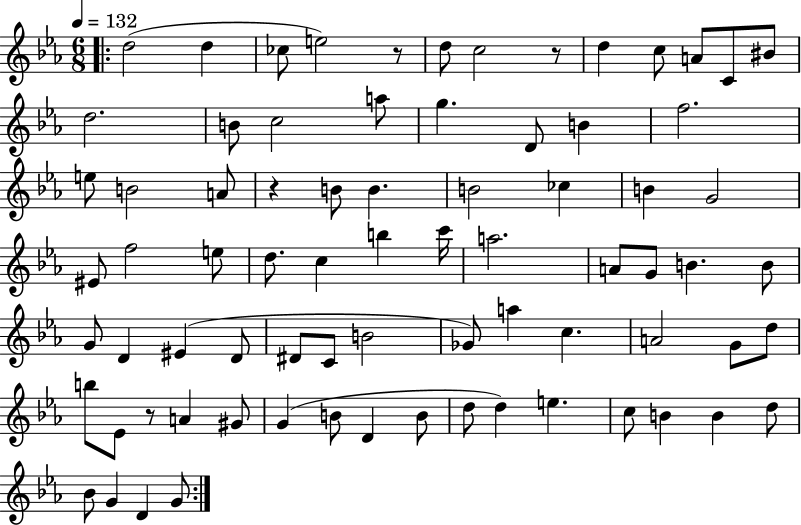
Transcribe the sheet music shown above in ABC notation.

X:1
T:
M:6/8
L:1/8
Q:1/4=132
K:Eb
|: (d4 d2 | _c =e4) z | d c4 z | d2 c =A C ^B |
d6 | =B c4 =a | g3 D =B2 | f6 |
=e =B4 =A | z2 =B =B3 | =B4 _c2 | =B2 G4 |
^E f4 =e | d3/2 c2 =b2 c'/2 | =a6 | =A G =B3 =B |
G D2 (^E2 D | ^D C =B4 | _G) =a2 c3 | =A4 G d |
=b E z =A2 ^G | (G2 =B D2 =B | d d2) =e3 | c =B2 =B2 d |
B G2 D2 G :|